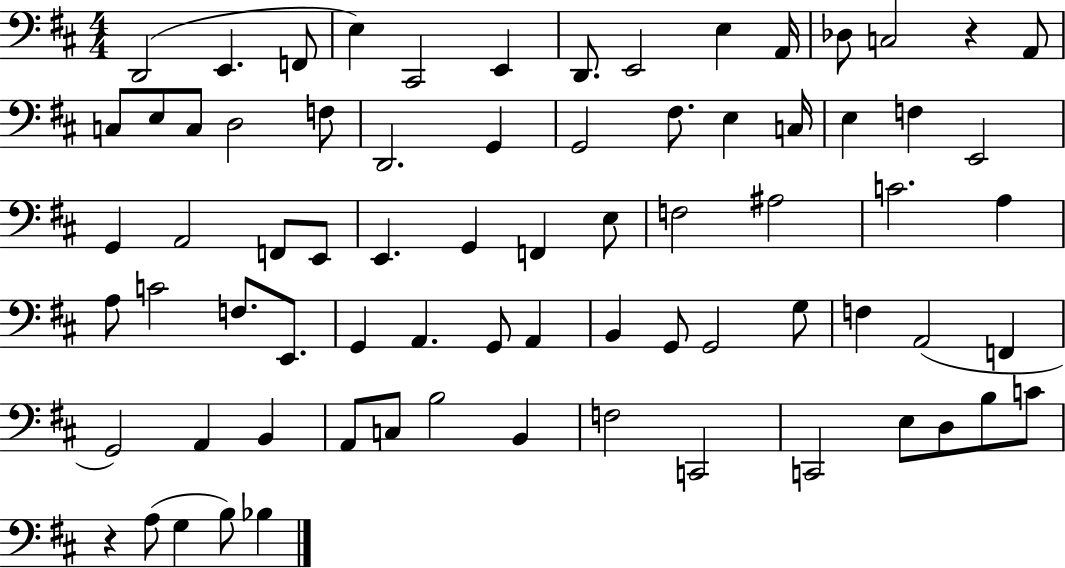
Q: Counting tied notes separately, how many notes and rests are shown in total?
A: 74